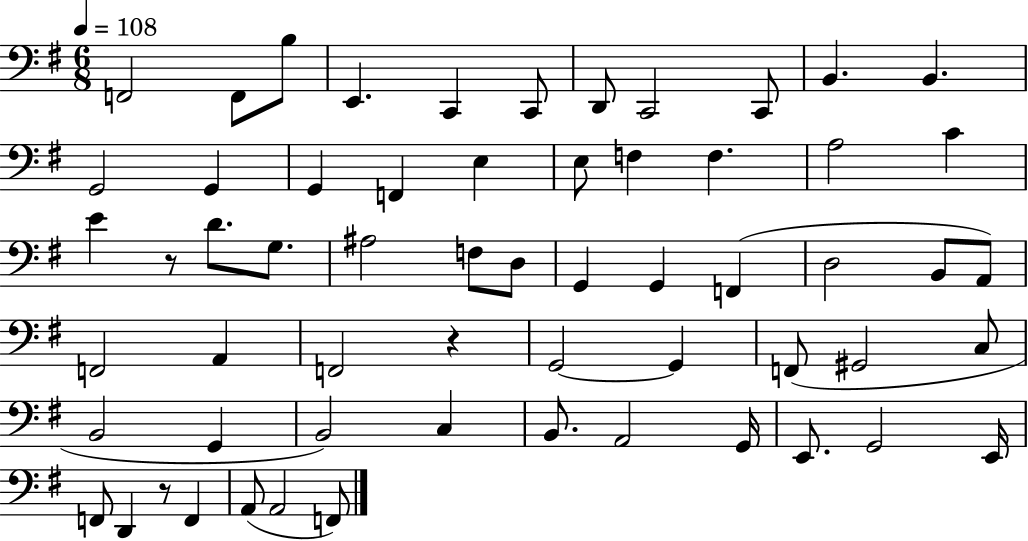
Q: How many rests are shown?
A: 3